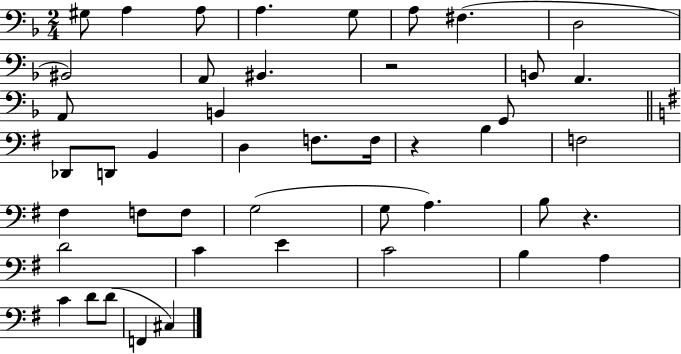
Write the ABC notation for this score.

X:1
T:
M:2/4
L:1/8
K:F clef=bass
^G, A,2 A, | A,3 G, | A, (^F,3 | D,4 |
^B,,4) | A,, ^B,,3 | z4 | =B,, A,,3 |
A,, =B,,2 G,, ||
K:Em clef=bass
_D,, =D,, B,,2 | D,2 =F,3/2 =F,/2 | z2 B,2 | =F,4 |
F,2 =F, =F, | (G,4 | G, A,3) | B, z3 |
D4 | C2 E2 | C4 | B,2 A,2 |
C2 D (D | =F,,2 ^C,2) |]